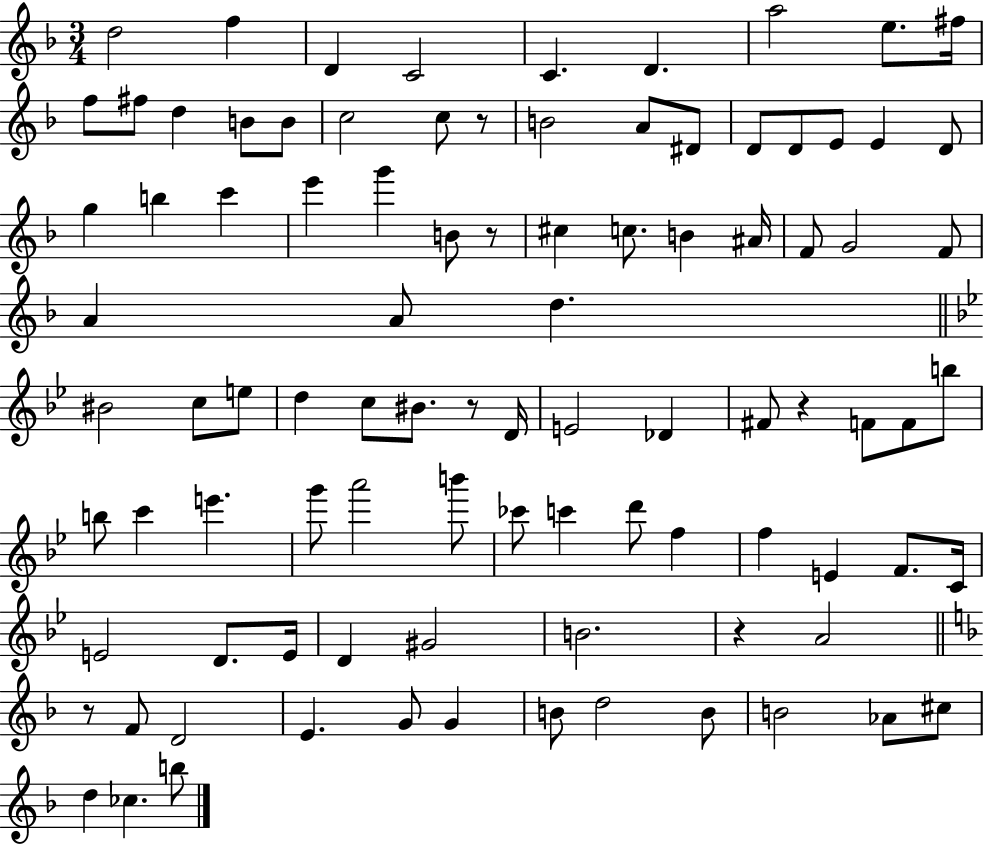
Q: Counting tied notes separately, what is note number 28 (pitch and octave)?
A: E6